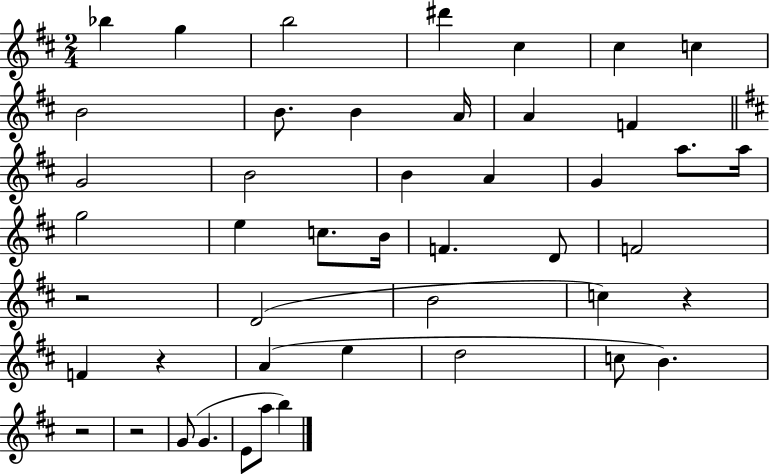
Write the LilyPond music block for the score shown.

{
  \clef treble
  \numericTimeSignature
  \time 2/4
  \key d \major
  bes''4 g''4 | b''2 | dis'''4 cis''4 | cis''4 c''4 | \break b'2 | b'8. b'4 a'16 | a'4 f'4 | \bar "||" \break \key d \major g'2 | b'2 | b'4 a'4 | g'4 a''8. a''16 | \break g''2 | e''4 c''8. b'16 | f'4. d'8 | f'2 | \break r2 | d'2( | b'2 | c''4) r4 | \break f'4 r4 | a'4( e''4 | d''2 | c''8 b'4.) | \break r2 | r2 | g'8( g'4. | e'8 a''8 b''4) | \break \bar "|."
}